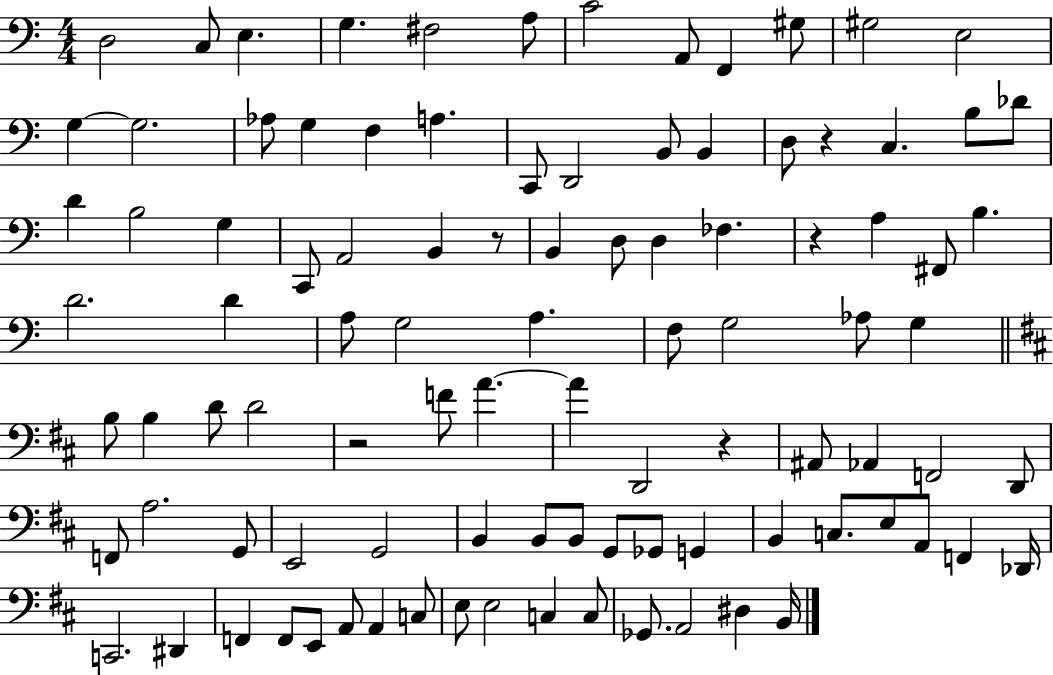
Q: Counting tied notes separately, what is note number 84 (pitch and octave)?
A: A2